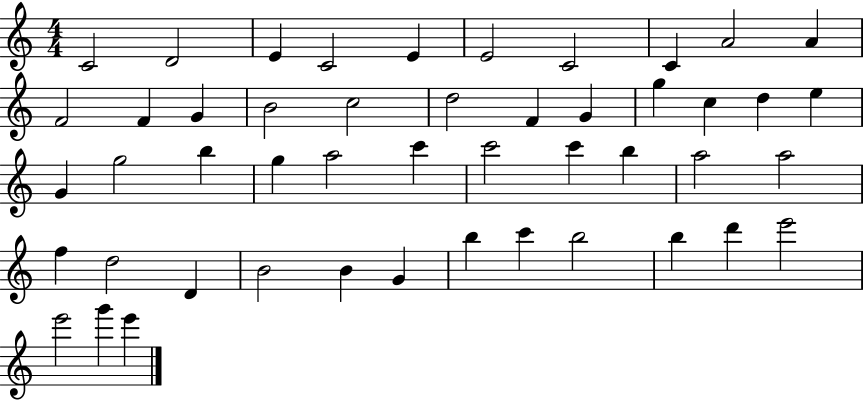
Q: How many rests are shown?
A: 0